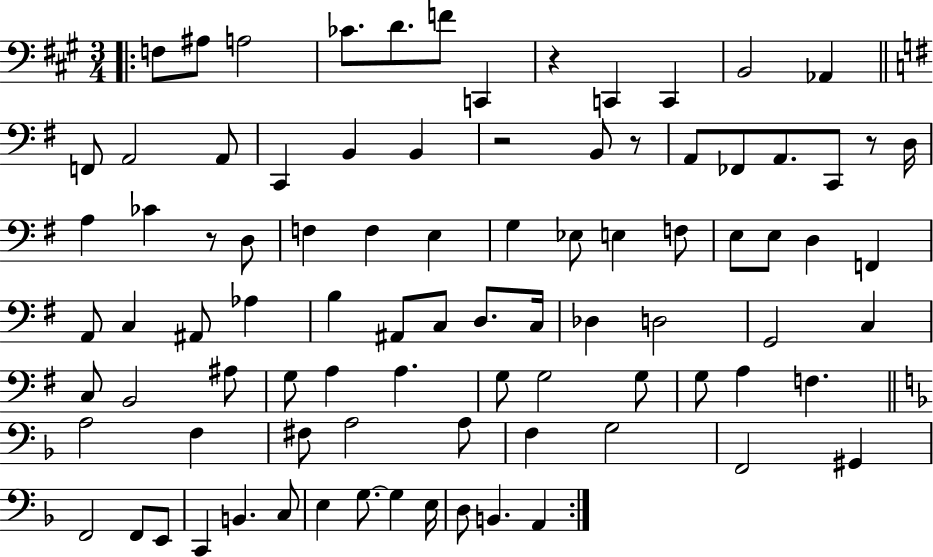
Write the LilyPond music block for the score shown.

{
  \clef bass
  \numericTimeSignature
  \time 3/4
  \key a \major
  \repeat volta 2 { \bar ".|:" f8 ais8 a2 | ces'8. d'8. f'8 c,4 | r4 c,4 c,4 | b,2 aes,4 | \break \bar "||" \break \key g \major f,8 a,2 a,8 | c,4 b,4 b,4 | r2 b,8 r8 | a,8 fes,8 a,8. c,8 r8 d16 | \break a4 ces'4 r8 d8 | f4 f4 e4 | g4 ees8 e4 f8 | e8 e8 d4 f,4 | \break a,8 c4 ais,8 aes4 | b4 ais,8 c8 d8. c16 | des4 d2 | g,2 c4 | \break c8 b,2 ais8 | g8 a4 a4. | g8 g2 g8 | g8 a4 f4. | \break \bar "||" \break \key f \major a2 f4 | fis8 a2 a8 | f4 g2 | f,2 gis,4 | \break f,2 f,8 e,8 | c,4 b,4. c8 | e4 g8.~ g4 e16 | d8 b,4. a,4 | \break }
}